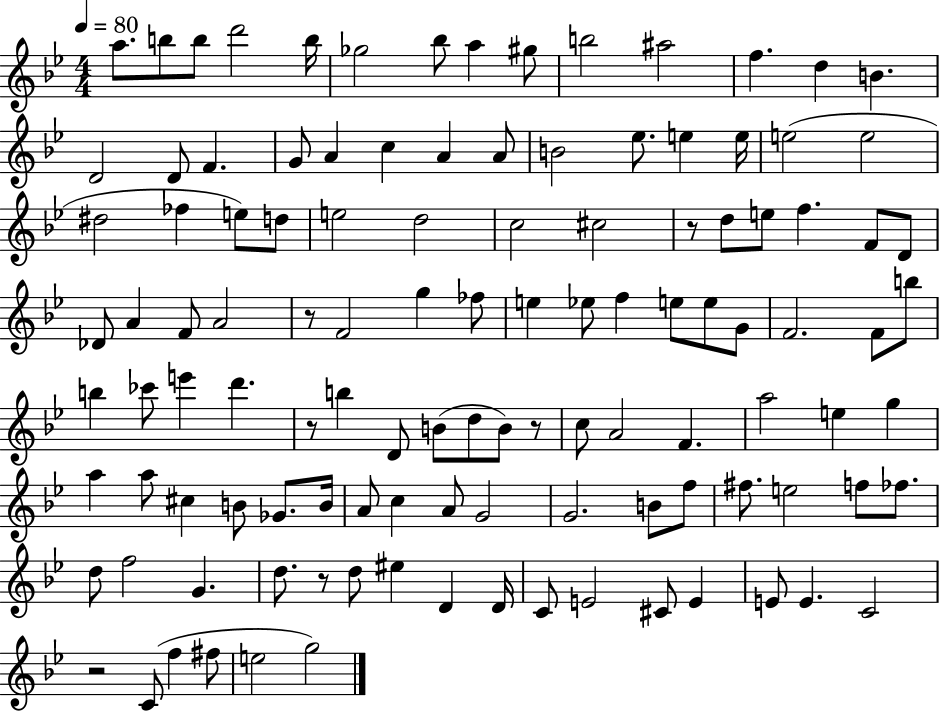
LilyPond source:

{
  \clef treble
  \numericTimeSignature
  \time 4/4
  \key bes \major
  \tempo 4 = 80
  a''8. b''8 b''8 d'''2 b''16 | ges''2 bes''8 a''4 gis''8 | b''2 ais''2 | f''4. d''4 b'4. | \break d'2 d'8 f'4. | g'8 a'4 c''4 a'4 a'8 | b'2 ees''8. e''4 e''16 | e''2( e''2 | \break dis''2 fes''4 e''8) d''8 | e''2 d''2 | c''2 cis''2 | r8 d''8 e''8 f''4. f'8 d'8 | \break des'8 a'4 f'8 a'2 | r8 f'2 g''4 fes''8 | e''4 ees''8 f''4 e''8 e''8 g'8 | f'2. f'8 b''8 | \break b''4 ces'''8 e'''4 d'''4. | r8 b''4 d'8 b'8( d''8 b'8) r8 | c''8 a'2 f'4. | a''2 e''4 g''4 | \break a''4 a''8 cis''4 b'8 ges'8. b'16 | a'8 c''4 a'8 g'2 | g'2. b'8 f''8 | fis''8. e''2 f''8 fes''8. | \break d''8 f''2 g'4. | d''8. r8 d''8 eis''4 d'4 d'16 | c'8 e'2 cis'8 e'4 | e'8 e'4. c'2 | \break r2 c'8( f''4 fis''8 | e''2 g''2) | \bar "|."
}